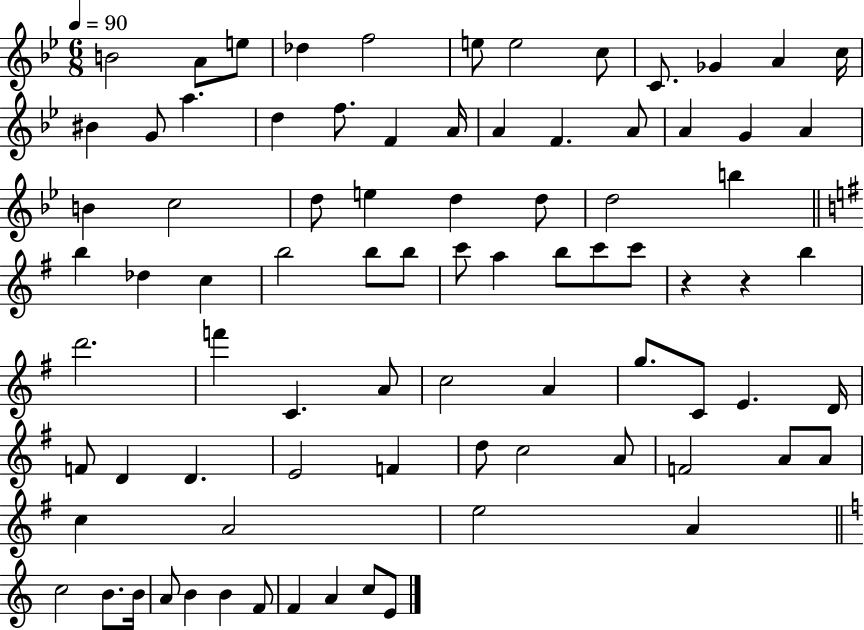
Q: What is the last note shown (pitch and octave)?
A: E4